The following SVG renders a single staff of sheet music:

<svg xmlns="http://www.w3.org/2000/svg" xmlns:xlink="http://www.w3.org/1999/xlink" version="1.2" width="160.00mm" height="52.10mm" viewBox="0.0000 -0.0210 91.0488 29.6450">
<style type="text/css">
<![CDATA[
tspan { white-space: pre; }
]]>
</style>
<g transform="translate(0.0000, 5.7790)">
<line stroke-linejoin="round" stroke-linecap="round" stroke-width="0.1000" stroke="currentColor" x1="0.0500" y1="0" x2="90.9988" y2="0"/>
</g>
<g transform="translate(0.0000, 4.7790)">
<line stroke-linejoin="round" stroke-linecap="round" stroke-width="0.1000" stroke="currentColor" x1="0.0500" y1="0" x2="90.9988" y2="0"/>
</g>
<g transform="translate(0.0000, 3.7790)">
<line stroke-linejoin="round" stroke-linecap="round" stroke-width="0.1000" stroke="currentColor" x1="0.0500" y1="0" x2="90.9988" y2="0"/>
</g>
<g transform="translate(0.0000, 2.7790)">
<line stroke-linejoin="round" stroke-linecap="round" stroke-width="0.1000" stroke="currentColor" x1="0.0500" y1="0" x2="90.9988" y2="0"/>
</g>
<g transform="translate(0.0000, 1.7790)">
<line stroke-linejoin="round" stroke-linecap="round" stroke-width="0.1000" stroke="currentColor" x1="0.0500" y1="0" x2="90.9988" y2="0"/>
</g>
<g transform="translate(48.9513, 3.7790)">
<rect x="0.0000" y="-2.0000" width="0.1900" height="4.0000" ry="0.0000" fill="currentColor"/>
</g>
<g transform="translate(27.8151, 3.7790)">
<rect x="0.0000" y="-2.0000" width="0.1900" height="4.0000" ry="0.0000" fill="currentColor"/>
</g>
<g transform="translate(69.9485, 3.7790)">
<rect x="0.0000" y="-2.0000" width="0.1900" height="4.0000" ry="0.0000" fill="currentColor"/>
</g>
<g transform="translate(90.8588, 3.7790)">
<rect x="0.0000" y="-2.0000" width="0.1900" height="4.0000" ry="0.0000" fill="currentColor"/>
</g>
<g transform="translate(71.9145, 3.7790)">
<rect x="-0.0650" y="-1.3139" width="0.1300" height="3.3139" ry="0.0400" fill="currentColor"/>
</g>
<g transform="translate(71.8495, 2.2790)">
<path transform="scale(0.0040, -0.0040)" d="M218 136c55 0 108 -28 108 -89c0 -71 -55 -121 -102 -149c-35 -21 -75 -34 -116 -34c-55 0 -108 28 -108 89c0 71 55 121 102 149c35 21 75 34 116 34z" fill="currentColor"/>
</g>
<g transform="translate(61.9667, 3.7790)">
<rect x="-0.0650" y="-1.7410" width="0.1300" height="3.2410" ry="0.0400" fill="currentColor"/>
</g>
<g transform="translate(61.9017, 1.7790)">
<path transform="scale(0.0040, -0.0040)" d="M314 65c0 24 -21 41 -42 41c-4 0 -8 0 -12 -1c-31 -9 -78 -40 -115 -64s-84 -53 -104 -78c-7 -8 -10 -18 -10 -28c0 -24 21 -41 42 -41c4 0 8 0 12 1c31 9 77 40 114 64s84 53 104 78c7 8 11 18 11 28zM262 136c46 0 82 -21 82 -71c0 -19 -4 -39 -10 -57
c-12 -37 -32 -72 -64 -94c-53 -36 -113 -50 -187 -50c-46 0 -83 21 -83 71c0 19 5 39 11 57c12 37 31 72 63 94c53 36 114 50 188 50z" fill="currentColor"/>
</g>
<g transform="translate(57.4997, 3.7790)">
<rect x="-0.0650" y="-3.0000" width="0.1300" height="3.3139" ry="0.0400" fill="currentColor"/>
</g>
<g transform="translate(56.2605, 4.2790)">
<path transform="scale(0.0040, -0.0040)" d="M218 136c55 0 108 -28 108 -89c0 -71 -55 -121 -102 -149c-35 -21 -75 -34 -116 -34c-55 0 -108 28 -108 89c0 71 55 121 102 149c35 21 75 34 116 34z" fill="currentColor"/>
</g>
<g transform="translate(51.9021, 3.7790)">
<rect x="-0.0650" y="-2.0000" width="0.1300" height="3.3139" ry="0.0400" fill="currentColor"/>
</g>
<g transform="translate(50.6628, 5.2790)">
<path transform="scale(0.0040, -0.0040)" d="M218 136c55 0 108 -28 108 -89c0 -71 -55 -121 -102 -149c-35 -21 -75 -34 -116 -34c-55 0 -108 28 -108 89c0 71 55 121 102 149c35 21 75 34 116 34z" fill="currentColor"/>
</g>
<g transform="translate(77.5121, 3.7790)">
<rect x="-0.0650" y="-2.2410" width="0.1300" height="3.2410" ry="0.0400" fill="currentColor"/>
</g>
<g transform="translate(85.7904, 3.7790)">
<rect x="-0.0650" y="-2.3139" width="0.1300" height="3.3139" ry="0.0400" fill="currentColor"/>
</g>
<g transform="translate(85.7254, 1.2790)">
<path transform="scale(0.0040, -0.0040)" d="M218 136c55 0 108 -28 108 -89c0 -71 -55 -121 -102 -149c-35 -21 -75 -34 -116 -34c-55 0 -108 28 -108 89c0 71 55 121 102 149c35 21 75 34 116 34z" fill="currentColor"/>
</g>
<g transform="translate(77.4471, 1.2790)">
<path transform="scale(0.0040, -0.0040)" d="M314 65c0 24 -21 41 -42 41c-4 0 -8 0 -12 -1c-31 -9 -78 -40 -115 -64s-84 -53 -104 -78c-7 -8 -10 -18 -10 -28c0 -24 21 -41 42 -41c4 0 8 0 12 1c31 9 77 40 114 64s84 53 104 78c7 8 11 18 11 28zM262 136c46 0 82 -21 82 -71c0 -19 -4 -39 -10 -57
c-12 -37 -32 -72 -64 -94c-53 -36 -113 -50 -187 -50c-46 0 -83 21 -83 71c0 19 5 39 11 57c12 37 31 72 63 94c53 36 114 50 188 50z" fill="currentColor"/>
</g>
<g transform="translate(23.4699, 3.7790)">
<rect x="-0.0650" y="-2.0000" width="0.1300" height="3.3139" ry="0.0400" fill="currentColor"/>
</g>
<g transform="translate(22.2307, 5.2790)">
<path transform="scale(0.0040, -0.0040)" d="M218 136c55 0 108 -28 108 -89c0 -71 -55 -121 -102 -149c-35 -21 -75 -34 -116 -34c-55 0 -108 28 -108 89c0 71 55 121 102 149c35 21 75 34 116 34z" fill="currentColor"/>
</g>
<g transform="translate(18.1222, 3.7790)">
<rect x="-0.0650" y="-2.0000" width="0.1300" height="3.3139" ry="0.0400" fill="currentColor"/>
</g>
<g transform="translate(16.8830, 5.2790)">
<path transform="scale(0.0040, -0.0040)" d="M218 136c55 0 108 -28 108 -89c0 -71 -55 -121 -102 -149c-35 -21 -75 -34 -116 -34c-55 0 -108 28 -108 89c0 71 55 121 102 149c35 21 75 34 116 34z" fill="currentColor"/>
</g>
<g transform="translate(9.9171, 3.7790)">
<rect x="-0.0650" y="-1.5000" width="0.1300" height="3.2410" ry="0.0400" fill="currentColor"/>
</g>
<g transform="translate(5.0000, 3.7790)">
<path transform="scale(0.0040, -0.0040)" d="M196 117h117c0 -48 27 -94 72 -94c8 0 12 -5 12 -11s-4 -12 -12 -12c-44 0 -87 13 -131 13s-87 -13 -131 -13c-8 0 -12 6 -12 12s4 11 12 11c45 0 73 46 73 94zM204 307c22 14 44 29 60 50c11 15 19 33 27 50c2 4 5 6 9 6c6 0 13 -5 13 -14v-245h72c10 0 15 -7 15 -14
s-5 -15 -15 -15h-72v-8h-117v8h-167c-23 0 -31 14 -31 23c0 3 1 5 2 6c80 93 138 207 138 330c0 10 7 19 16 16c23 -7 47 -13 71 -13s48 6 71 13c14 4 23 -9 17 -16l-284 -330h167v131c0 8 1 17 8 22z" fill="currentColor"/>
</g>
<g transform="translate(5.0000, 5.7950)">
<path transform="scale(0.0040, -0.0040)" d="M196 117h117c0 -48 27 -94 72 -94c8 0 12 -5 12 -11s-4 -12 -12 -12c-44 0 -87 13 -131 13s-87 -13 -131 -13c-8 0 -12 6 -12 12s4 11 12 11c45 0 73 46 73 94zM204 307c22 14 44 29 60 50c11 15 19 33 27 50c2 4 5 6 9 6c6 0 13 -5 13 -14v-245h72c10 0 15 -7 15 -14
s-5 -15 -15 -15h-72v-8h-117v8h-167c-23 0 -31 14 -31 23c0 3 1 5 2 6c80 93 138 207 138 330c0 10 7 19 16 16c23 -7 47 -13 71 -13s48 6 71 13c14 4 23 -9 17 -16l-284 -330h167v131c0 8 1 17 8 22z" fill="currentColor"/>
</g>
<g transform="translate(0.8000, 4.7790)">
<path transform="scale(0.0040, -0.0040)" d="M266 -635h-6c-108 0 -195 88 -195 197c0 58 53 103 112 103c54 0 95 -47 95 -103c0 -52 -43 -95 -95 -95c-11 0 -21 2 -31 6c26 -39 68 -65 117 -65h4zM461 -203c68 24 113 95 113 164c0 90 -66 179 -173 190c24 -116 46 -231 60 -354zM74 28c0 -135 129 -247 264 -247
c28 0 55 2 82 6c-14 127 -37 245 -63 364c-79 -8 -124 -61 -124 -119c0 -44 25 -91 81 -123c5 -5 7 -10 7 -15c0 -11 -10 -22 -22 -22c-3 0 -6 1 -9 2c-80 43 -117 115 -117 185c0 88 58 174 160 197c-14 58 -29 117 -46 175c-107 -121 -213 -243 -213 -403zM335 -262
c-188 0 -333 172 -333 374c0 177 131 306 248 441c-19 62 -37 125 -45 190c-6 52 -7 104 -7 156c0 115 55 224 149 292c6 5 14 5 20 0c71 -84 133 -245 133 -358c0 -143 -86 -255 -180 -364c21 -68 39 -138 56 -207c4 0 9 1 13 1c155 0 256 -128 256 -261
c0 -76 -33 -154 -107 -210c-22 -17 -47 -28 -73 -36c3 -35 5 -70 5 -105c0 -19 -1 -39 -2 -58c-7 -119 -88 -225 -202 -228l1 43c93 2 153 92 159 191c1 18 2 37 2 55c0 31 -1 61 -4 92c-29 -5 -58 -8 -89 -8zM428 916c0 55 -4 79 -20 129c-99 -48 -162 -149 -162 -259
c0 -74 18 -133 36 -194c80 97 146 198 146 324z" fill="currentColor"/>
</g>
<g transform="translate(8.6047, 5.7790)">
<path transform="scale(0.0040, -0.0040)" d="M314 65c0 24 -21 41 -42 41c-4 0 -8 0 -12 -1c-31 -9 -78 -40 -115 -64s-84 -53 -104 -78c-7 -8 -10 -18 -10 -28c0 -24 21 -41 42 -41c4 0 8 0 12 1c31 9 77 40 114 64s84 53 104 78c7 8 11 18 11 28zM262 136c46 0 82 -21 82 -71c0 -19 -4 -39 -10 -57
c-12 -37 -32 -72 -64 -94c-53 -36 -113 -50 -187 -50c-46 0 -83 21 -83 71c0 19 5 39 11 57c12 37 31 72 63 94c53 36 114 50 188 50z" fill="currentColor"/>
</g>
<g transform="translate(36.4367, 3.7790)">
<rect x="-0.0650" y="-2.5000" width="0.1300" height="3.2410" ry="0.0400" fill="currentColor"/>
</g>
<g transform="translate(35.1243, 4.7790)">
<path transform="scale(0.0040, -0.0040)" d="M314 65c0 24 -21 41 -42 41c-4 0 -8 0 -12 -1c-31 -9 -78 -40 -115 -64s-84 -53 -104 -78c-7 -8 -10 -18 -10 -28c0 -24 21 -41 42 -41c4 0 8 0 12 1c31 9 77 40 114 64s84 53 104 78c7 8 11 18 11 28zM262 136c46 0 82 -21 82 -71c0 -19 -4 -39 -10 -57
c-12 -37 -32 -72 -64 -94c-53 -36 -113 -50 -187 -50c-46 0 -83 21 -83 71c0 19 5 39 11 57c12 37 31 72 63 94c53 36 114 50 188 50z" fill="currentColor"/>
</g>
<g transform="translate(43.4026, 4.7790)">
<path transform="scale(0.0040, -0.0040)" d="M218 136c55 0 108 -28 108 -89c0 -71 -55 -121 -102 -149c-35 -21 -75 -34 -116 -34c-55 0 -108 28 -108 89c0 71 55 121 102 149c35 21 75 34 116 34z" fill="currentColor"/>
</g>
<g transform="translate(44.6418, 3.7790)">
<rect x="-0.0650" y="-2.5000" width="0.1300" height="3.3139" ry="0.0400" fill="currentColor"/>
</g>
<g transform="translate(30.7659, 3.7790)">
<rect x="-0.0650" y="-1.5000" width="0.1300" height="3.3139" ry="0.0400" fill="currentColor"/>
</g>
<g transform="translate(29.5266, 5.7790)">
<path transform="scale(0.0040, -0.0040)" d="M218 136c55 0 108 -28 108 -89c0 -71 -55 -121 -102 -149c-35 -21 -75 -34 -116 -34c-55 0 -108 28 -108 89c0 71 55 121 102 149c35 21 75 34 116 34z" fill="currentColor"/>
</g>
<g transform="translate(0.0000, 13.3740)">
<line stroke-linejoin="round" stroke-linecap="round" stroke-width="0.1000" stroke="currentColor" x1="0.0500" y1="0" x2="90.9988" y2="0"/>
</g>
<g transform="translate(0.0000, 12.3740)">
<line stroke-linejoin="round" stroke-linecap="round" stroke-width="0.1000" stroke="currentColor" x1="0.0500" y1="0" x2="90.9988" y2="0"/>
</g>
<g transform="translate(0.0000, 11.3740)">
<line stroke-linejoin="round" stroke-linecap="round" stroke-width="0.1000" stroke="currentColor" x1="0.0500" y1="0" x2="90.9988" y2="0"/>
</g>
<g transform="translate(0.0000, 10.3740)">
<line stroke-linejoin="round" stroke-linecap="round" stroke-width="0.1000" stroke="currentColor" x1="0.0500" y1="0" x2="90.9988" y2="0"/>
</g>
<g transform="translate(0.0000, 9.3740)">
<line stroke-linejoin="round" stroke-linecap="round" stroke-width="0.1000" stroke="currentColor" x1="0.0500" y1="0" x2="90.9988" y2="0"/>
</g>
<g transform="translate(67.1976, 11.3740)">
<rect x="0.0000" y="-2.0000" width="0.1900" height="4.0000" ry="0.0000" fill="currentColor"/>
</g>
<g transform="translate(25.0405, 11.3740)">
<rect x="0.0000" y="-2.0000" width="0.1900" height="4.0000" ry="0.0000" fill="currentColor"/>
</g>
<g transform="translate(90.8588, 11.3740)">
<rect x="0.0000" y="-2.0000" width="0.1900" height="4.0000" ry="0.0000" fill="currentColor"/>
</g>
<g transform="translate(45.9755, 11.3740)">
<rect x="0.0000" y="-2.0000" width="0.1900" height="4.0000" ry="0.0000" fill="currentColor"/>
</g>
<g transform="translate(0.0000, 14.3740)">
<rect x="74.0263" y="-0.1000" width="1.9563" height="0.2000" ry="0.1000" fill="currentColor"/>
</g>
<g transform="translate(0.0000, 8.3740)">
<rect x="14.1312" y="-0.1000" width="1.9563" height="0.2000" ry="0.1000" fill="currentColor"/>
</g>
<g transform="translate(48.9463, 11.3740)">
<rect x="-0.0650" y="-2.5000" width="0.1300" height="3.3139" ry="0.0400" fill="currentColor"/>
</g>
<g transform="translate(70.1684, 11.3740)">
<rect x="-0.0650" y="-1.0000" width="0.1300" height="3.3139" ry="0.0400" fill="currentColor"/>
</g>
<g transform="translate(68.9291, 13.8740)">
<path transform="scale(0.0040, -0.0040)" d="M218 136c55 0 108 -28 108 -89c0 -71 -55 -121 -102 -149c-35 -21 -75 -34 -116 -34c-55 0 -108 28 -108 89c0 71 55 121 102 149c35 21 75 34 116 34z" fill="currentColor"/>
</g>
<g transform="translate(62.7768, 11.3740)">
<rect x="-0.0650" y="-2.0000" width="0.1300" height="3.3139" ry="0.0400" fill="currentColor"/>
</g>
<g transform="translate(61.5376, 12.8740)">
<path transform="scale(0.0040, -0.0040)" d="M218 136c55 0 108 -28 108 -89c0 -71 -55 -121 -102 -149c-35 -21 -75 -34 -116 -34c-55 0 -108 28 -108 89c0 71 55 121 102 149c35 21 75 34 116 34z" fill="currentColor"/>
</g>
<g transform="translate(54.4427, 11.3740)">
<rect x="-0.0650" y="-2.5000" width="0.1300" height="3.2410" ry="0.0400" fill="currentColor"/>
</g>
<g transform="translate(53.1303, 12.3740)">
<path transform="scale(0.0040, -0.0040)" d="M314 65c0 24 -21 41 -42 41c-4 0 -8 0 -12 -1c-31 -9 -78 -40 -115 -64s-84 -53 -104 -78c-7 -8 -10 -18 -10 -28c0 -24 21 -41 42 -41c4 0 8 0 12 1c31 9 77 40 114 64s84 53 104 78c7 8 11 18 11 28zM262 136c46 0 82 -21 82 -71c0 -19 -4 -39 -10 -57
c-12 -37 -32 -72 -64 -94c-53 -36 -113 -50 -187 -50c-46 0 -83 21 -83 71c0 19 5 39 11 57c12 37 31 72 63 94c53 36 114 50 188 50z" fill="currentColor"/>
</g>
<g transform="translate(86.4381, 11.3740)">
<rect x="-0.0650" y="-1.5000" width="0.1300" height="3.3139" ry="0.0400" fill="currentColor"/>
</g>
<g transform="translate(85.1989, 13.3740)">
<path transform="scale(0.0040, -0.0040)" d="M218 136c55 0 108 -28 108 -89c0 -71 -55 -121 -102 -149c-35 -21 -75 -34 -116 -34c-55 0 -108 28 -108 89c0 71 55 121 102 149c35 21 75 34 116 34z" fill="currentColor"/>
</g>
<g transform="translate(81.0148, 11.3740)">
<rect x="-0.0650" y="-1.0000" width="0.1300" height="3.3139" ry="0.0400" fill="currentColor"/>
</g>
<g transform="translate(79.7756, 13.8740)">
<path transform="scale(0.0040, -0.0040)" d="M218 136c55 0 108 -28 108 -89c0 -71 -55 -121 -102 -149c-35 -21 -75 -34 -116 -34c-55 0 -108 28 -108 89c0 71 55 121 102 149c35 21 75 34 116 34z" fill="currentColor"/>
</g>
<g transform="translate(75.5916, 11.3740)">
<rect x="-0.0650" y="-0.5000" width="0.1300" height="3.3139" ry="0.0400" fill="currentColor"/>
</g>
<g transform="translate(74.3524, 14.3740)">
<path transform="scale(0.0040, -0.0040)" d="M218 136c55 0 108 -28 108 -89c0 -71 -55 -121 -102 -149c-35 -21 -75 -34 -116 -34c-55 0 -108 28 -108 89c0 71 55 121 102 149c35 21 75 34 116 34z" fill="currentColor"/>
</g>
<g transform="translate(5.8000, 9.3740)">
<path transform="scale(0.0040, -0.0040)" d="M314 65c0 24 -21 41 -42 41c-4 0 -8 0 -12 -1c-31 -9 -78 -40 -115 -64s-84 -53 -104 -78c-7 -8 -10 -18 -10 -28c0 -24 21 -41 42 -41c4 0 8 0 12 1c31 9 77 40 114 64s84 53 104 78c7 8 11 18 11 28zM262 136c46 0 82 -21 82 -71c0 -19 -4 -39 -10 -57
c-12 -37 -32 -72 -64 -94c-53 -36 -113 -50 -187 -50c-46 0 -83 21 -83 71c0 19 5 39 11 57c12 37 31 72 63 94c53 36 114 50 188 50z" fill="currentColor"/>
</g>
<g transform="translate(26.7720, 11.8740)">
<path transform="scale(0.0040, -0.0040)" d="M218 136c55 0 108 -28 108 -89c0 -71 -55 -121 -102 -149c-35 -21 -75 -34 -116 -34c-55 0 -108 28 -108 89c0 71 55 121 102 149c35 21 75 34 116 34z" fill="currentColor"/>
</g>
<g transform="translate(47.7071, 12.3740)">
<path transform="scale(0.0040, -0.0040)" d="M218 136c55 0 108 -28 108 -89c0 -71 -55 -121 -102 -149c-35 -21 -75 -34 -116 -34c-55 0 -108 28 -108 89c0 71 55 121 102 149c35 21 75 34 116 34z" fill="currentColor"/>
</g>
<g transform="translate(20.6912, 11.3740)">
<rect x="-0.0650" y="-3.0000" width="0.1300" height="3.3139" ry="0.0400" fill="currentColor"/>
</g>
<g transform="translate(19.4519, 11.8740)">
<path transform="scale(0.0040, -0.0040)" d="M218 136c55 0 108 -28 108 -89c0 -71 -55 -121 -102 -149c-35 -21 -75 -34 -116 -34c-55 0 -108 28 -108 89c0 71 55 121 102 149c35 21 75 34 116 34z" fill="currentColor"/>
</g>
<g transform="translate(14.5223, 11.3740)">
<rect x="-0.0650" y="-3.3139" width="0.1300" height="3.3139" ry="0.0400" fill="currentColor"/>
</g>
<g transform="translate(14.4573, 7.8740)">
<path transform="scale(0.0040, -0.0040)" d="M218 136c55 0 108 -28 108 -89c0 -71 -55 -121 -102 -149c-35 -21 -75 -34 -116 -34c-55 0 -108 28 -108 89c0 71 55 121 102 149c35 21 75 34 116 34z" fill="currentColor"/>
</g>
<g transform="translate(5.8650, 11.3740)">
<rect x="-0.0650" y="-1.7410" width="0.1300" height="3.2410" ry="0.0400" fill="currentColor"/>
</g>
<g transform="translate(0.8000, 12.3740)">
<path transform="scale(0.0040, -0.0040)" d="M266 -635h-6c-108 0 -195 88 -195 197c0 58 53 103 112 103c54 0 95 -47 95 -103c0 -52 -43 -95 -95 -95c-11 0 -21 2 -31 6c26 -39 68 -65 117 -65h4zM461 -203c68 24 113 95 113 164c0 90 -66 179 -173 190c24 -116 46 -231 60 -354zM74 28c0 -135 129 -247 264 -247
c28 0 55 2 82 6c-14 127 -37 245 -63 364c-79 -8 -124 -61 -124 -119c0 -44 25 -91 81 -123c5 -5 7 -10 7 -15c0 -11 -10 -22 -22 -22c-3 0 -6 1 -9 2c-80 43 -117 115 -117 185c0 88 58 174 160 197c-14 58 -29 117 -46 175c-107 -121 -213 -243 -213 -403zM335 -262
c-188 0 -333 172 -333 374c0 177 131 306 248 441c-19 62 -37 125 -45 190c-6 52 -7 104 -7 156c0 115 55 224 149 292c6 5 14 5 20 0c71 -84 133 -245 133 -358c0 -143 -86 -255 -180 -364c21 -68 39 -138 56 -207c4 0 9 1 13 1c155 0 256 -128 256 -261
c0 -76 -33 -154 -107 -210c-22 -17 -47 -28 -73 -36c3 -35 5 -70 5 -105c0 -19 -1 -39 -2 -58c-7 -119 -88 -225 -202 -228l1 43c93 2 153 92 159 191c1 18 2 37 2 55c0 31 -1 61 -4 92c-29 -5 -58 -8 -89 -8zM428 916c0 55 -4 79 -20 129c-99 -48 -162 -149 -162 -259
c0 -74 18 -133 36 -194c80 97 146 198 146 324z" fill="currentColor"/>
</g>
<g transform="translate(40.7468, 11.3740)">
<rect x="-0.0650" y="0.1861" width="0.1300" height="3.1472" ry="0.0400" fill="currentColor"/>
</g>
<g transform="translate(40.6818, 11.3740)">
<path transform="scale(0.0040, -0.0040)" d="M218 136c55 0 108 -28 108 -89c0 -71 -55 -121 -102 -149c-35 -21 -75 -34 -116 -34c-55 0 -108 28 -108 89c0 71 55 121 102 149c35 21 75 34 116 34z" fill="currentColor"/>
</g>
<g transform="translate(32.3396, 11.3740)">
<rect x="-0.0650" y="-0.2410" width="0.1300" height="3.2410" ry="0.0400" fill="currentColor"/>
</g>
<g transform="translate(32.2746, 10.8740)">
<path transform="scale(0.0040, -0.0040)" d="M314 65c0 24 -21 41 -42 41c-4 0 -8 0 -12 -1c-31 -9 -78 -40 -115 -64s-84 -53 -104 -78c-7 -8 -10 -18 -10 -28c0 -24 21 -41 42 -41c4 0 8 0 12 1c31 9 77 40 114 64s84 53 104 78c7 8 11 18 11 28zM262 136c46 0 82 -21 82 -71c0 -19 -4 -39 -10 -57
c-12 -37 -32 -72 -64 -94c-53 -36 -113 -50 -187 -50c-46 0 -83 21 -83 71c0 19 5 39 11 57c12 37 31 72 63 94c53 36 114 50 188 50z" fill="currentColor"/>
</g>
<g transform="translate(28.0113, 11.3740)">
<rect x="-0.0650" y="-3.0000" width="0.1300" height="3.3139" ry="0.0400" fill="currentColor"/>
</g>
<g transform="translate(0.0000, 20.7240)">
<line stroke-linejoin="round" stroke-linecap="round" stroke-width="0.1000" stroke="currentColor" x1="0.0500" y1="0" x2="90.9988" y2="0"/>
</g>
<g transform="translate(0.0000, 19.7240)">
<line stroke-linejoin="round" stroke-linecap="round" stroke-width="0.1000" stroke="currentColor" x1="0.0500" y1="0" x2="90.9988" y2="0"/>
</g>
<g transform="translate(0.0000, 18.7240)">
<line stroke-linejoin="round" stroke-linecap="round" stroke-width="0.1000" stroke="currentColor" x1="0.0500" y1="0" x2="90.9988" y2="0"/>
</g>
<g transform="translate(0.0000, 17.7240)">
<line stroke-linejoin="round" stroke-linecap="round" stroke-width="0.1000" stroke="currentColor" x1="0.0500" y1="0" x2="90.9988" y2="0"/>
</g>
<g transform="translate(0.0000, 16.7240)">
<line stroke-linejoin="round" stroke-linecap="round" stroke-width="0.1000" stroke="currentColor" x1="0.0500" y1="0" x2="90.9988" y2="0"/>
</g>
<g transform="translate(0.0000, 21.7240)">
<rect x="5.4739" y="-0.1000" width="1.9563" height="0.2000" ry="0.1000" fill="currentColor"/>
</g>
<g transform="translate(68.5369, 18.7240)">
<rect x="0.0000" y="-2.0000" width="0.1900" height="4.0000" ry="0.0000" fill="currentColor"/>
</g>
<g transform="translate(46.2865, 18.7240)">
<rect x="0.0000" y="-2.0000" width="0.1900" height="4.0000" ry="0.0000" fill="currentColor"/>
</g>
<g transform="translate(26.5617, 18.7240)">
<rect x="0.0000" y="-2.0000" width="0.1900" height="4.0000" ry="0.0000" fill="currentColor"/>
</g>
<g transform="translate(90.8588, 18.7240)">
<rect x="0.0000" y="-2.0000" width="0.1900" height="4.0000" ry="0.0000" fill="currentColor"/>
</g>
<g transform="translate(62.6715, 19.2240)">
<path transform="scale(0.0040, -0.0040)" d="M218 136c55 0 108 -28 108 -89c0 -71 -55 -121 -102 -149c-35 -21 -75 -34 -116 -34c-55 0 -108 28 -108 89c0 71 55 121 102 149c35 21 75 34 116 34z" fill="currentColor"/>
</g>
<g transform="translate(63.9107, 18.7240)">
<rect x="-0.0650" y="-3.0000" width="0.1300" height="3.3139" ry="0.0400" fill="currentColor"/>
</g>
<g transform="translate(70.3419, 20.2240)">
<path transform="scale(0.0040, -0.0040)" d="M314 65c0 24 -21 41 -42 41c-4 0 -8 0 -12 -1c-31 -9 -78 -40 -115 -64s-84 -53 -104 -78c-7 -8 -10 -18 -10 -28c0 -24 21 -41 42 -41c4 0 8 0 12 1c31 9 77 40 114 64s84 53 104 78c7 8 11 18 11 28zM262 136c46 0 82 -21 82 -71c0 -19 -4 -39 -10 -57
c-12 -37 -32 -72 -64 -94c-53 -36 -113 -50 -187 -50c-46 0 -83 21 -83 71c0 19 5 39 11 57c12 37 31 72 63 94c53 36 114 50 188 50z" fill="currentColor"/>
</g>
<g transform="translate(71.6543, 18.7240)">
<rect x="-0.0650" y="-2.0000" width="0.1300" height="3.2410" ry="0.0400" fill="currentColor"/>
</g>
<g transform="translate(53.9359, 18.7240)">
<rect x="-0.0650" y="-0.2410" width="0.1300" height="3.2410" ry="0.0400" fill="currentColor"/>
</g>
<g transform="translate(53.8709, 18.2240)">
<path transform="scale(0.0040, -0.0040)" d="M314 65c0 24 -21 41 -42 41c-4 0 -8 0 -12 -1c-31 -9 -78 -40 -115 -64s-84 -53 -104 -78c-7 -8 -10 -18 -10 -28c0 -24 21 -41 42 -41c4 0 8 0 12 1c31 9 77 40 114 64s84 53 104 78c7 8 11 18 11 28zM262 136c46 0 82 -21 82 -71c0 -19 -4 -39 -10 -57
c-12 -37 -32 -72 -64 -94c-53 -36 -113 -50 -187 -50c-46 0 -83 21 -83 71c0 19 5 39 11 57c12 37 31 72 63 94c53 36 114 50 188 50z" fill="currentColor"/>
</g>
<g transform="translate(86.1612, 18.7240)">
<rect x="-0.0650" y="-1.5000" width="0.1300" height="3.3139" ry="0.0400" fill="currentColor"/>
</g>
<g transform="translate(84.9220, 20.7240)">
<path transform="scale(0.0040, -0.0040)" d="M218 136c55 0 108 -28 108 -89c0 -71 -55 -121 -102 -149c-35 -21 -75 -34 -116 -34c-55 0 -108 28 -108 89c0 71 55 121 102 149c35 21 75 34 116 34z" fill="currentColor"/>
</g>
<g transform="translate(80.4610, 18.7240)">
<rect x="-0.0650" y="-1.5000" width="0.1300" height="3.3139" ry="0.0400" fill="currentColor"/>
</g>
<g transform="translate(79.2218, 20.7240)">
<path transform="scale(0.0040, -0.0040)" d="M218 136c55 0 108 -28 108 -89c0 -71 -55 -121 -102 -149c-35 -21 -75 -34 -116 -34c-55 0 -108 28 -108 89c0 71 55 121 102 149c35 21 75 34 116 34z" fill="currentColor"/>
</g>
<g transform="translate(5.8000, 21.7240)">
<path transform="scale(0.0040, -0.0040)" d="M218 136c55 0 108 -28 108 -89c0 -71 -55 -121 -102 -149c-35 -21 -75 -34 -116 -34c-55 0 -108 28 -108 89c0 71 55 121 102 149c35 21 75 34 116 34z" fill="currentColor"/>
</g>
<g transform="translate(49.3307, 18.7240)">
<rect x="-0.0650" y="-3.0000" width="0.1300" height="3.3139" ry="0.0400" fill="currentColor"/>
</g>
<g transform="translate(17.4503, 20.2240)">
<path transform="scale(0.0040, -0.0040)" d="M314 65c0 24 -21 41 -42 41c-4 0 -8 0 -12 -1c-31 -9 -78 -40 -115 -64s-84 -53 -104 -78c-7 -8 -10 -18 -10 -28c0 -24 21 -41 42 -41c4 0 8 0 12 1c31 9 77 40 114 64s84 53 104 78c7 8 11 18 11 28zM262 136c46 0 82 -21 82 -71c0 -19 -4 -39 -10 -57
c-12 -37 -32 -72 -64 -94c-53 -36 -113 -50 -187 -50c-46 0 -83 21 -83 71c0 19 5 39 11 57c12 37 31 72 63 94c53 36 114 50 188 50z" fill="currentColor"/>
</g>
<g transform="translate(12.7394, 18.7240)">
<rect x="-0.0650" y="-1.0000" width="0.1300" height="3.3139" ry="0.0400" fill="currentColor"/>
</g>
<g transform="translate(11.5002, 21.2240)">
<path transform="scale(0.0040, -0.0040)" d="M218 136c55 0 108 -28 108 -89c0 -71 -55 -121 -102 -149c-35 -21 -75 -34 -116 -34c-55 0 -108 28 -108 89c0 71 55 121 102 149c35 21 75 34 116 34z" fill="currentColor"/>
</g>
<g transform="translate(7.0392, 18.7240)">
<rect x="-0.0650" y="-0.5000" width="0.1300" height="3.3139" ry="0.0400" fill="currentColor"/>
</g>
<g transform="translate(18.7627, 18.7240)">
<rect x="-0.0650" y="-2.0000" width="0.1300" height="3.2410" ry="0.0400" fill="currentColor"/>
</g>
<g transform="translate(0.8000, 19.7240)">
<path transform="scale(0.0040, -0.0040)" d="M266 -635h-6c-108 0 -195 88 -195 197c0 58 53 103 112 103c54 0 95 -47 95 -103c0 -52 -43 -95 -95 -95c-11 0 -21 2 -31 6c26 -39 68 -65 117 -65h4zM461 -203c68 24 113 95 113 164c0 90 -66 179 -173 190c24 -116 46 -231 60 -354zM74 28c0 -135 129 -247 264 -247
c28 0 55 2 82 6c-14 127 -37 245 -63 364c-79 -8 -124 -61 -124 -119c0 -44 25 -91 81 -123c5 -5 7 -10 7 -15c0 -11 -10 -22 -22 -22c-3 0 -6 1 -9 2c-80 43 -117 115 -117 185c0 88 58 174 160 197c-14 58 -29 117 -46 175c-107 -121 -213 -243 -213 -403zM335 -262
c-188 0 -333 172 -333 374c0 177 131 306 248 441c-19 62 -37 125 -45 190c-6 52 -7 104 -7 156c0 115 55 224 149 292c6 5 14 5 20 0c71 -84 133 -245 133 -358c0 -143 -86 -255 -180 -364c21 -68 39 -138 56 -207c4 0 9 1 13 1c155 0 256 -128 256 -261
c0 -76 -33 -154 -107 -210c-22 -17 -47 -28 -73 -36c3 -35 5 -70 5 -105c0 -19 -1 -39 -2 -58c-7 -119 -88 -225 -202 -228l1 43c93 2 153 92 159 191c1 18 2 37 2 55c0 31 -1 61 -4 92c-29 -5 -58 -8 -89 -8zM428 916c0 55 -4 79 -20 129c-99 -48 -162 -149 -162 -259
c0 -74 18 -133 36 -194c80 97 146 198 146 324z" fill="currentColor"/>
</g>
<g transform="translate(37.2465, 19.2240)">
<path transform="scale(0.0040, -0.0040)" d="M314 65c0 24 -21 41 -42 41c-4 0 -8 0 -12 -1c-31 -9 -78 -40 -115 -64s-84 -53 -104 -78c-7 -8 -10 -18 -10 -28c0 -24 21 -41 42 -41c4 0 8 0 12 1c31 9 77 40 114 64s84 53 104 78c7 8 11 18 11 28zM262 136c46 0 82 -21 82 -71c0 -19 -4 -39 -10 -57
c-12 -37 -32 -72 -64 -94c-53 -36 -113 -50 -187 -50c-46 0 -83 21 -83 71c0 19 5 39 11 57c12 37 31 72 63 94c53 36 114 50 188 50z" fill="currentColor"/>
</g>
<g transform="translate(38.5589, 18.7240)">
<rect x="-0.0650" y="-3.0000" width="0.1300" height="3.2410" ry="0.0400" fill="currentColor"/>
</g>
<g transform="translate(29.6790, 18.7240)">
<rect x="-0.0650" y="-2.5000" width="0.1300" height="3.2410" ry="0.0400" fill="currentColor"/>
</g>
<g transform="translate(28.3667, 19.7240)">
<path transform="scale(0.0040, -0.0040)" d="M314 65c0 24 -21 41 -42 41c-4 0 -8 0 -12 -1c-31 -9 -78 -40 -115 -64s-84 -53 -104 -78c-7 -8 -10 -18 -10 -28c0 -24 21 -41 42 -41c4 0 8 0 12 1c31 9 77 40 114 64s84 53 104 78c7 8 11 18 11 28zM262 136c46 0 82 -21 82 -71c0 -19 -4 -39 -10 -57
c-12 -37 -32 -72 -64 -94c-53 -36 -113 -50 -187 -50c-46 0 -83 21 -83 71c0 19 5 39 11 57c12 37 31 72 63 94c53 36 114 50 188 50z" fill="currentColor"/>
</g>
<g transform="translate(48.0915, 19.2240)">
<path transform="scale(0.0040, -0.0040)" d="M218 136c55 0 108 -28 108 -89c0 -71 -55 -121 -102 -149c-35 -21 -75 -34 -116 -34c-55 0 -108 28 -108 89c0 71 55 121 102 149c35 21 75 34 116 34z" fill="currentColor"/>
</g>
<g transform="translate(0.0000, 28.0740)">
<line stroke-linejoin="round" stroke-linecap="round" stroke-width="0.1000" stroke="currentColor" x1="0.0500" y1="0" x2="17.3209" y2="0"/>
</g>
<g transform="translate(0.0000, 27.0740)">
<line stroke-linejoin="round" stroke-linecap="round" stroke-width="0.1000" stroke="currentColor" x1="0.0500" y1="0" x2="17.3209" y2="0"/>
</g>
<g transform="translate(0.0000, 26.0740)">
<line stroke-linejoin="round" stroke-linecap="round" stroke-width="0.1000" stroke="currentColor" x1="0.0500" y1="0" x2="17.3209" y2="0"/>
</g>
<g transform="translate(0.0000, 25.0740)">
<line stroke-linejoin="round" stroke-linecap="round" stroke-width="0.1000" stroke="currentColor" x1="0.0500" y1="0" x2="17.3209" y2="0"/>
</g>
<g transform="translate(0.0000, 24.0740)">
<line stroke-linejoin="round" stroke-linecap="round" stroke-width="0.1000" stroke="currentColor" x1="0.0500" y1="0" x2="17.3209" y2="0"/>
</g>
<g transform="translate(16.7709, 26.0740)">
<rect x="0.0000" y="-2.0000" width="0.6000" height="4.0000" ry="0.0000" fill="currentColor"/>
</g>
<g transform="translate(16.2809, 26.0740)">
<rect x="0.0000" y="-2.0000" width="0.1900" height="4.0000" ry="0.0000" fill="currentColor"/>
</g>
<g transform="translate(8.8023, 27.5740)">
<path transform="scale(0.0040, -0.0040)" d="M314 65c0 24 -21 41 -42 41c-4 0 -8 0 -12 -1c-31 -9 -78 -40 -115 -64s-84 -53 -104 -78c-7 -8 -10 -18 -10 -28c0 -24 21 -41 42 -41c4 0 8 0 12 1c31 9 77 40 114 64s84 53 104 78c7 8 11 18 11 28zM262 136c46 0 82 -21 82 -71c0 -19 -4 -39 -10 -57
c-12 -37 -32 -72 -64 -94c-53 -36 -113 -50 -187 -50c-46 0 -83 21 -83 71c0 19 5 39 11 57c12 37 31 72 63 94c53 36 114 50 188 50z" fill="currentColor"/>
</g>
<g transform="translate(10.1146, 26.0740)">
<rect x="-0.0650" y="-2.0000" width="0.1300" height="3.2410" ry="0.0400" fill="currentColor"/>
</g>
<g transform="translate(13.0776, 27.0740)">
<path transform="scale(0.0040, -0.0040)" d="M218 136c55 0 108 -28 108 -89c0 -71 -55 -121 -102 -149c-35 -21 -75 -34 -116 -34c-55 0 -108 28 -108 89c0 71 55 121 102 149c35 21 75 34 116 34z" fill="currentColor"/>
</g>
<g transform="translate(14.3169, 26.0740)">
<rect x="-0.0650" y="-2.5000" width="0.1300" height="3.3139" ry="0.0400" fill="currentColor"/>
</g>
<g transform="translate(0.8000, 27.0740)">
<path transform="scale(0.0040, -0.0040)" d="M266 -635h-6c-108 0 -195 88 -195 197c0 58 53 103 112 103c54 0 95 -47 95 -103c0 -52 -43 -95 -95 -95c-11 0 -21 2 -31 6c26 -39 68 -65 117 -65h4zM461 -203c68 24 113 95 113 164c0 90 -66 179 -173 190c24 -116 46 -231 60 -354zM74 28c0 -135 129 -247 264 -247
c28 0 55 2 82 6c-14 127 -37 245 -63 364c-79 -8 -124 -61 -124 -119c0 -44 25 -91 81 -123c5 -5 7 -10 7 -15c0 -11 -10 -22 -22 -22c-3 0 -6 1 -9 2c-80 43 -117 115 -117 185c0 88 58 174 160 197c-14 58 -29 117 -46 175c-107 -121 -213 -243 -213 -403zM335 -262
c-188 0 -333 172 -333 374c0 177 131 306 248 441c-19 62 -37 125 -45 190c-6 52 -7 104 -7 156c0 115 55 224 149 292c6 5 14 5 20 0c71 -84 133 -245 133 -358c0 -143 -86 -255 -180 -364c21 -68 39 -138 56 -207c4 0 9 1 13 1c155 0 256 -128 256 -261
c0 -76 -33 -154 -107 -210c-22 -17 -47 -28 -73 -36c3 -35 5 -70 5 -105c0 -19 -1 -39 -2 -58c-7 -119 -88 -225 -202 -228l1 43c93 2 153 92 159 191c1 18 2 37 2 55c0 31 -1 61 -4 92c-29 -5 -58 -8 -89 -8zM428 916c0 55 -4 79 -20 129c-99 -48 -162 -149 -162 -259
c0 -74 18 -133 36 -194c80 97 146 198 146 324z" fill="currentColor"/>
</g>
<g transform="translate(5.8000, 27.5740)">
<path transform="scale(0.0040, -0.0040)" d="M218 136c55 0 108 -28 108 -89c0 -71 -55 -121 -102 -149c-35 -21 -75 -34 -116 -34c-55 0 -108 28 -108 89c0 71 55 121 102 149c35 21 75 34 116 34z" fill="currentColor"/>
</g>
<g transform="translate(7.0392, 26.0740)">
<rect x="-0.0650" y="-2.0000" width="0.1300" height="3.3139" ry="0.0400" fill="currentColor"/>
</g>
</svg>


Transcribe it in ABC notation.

X:1
T:
M:4/4
L:1/8
K:C
E4 F2 F2 | E2 G4 G2 | F2 A2 f4 | e2 g4 g2 |
f4 b2 A2 | A2 c4 B2 | G2 G4 F2 | D2 C2 D2 E2 |
C2 D2 F4 | G4 A4 | A2 c4 A2 | F4 E2 E2 |
F2 F4 G2 |]